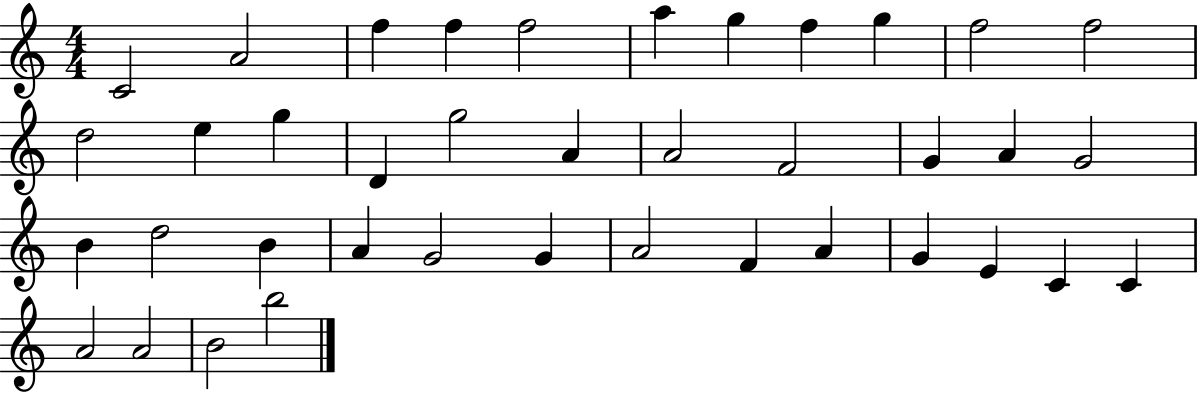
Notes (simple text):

C4/h A4/h F5/q F5/q F5/h A5/q G5/q F5/q G5/q F5/h F5/h D5/h E5/q G5/q D4/q G5/h A4/q A4/h F4/h G4/q A4/q G4/h B4/q D5/h B4/q A4/q G4/h G4/q A4/h F4/q A4/q G4/q E4/q C4/q C4/q A4/h A4/h B4/h B5/h